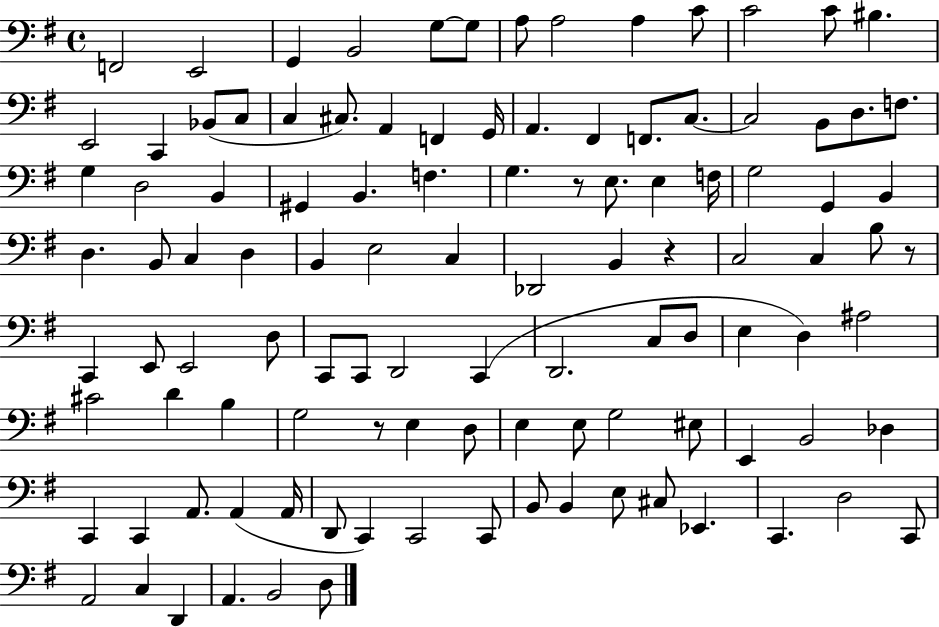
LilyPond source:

{
  \clef bass
  \time 4/4
  \defaultTimeSignature
  \key g \major
  f,2 e,2 | g,4 b,2 g8~ g8 | a8 a2 a4 c'8 | c'2 c'8 bis4. | \break e,2 c,4 bes,8( c8 | c4 cis8.) a,4 f,4 g,16 | a,4. fis,4 f,8. c8.~ | c2 b,8 d8. f8. | \break g4 d2 b,4 | gis,4 b,4. f4. | g4. r8 e8. e4 f16 | g2 g,4 b,4 | \break d4. b,8 c4 d4 | b,4 e2 c4 | des,2 b,4 r4 | c2 c4 b8 r8 | \break c,4 e,8 e,2 d8 | c,8 c,8 d,2 c,4( | d,2. c8 d8 | e4 d4) ais2 | \break cis'2 d'4 b4 | g2 r8 e4 d8 | e4 e8 g2 eis8 | e,4 b,2 des4 | \break c,4 c,4 a,8. a,4( a,16 | d,8 c,4) c,2 c,8 | b,8 b,4 e8 cis8 ees,4. | c,4. d2 c,8 | \break a,2 c4 d,4 | a,4. b,2 d8 | \bar "|."
}